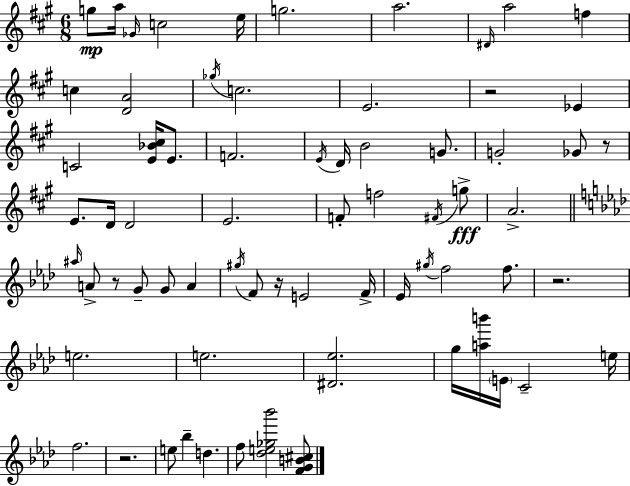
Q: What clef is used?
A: treble